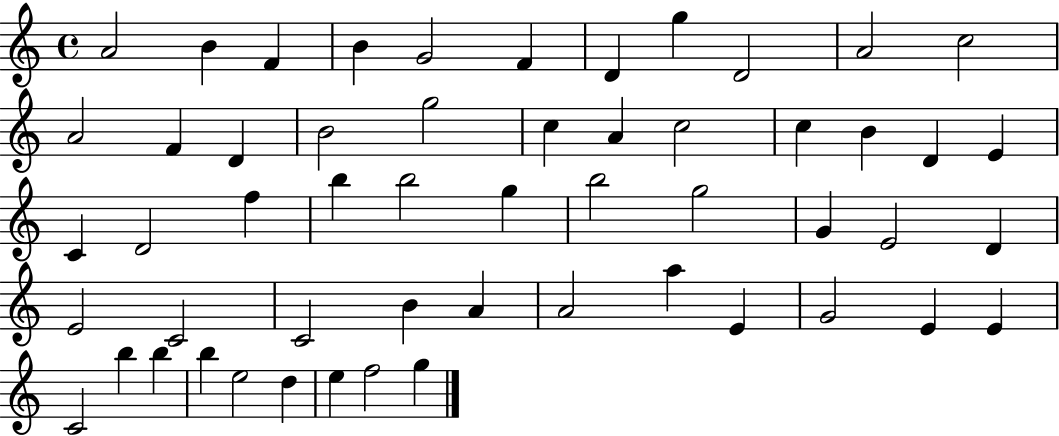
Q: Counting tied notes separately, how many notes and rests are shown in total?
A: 54